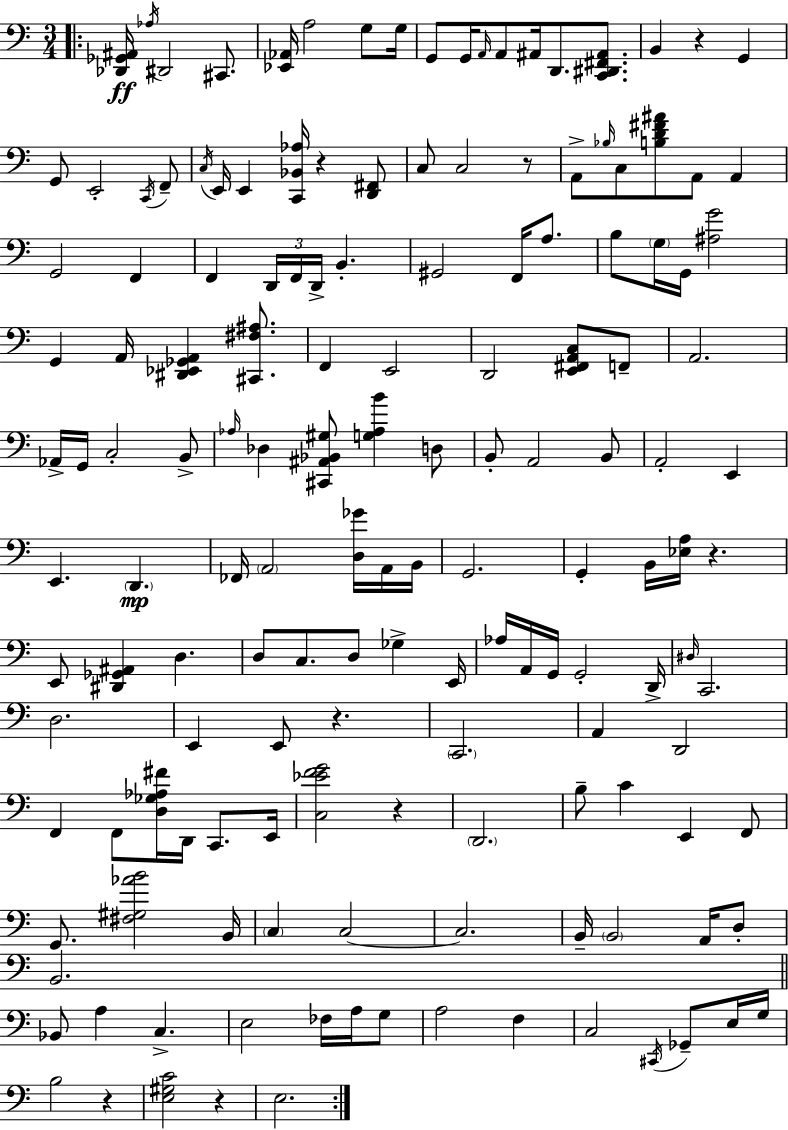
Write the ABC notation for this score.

X:1
T:
M:3/4
L:1/8
K:C clef=bass
|: !ff![_D,,_G,,^A,,]/2 {/_A,/2} ^D,,4 ^C,,3/2 | [_E,,_A,,]/2 =A,4 G, G,/2 | G,, G,,/2 {A,,/2} A,, ^A,,/2 D,,3/2 [C,,^D,,^F,,^A,,]3/2 | B,,2 z2 G,,2 |
G,, .E,,4 {/C,,/2} !tenuto!F,, | {/C,/2} E,,/2 E,,2 [C,,_B,,_A,]/2 z2 [D,,^F,,] | C, C,4 z | !accent!A,, {_B,/2} C, [=B,D^F^A] =A,, =A,,2 |
G,,4 F,,2 | F,,2 (3D,,/2 F,,/2 !accent!D,,/2 .B,,3 | ^G,,4 F,,/2 A,3/2 | B, G,/2 G,,/2 [^A,G]4 |
G,,2 A,,/2 [^D,,_E,,_G,,A,,]2 [^C,,^F,^A,]3/2 | F,,2 E,,4 | D,,4 [E,,^F,,A,,C,] !tenuto!=F,, | A,,6 |
!accent!_A,,/2 G,,/2 .C,4 !accent!B,, | {_A,/2} _D,2 [^C,,^A,,_B,,^G,] [=G,_A,=B]2 =D, | .B,, A,,4 B,, | .A,,4 E,,2 |
E,,3 !mp!D,,3 | _F,,/2 A,,4 [D,_G]/2 A,,/2 B,,/2 | G,,6 | .G,,2 B,,/2 [_E,A,]/2 z3 |
E,, [^D,,_G,,^A,,]2 =D,3 | D, C,3/2 D, !accent!_G,2 E,,/2 | _A,/2 =A,,/2 G,,/2 .G,,4 !accent!D,,/2 | {^D,/2} C,,6 |
D,6 | E,,2 E,, z3 | C,,6 | A,,2 D,,4 |
F,,2 F,, [D,_G,_A,^F]/2 D,,/2 C,,3/2 E,,/2 | [C,_EFG]4 z2 | D,,6 | !tenuto!B, C2 E,,2 F,, |
G,,3/2 [^F,^G,_AB]4 B,,/2 | C,2 C,4- | C,6 | !tenuto!B,,/2 B,,4 A,,/2 .D, |
B,,6 ||
K:Am clef=bass
_B,, A,2 !accent!C,3 | E,4 _F,/2 A,/2 G, | A,4 F,2 | C,4 {/^C,,/2} !tenuto!_G,, E,/2 =G,/2 |
B,4 z2 | [E,^G,C]4 z2 | E,6 :|